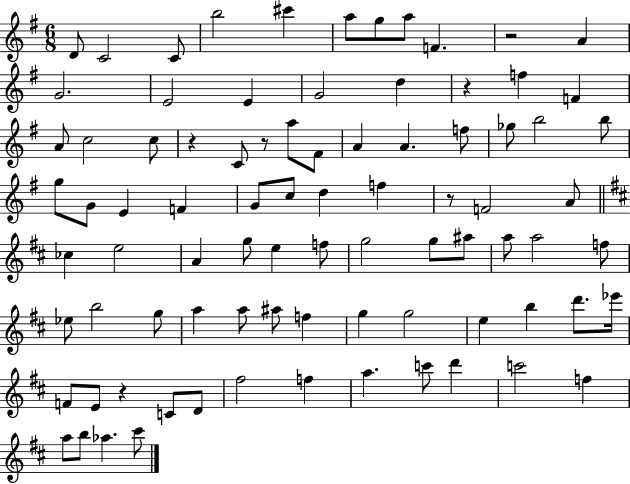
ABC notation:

X:1
T:
M:6/8
L:1/8
K:G
D C4 C | b4 ^c'2 | a g a =F3 | z4 A2 |
G6 | E4 E2 | G4 d2 | z2 =f2 =F2 |
A c4 c | z2 C z a F | A2 A3 =f | _g b4 b |
g G E2 =F2 | G c d2 =f2 | z =F4 A ||
K:Bm
_c2 e4 | A2 g e2 =f | g4 g ^a | a a4 =f |
_e b4 g | a2 a ^a =f2 | g2 g4 | e2 b2 d'3/2 _e'/2 |
=F E z2 =C D | f4 =f2 | a3 =c' d'2 | =c'4 =f2 |
a b _a3 c' |]